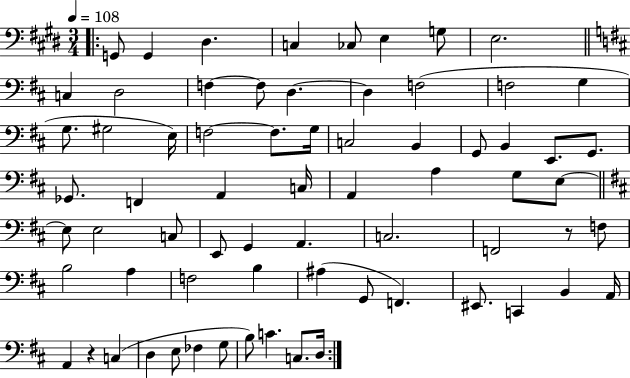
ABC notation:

X:1
T:
M:3/4
L:1/8
Q:1/4=108
K:E clef=bass
|: =G,, =G,,2 D,3 | =C,2 _C, E,2 =G, | E,6 ||
K:D clef=bass
=C,2 D,4 | =F,2- =F, D,3- | D,2 (=F,4 | =F,4 G,2 |
G,3/2 ^G,4 E,/2) | =F,4- =F,3/2 G,/2 | =C,4 B,,2 | G,, B,,2 E,,3/2 G,,3/2 |
_G,,3/2 =F,,2 A,,2 =C,/2 | A,,2 A,2 G, E,- ||
K:Bm clef=bass
E, E,4 =C, | E,, G,,2 A,,3 | =C,6 | =F,,4 z =F, |
B,4 A,2 | =F,4 B,2 | (^A,2 G,, =F,,3) | ^E,,3/2 =C,,2 B,,2 A,,/2 |
A,,2 z2 (=C,2 | D,2 E, _F,2 G, | B,) =C3 =C,3/2 D,/2 :|